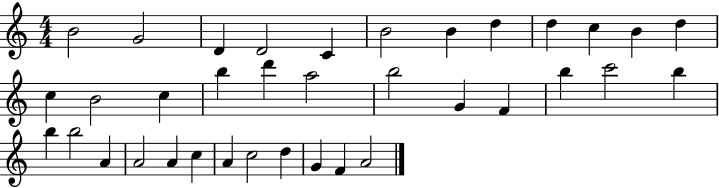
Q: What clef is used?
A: treble